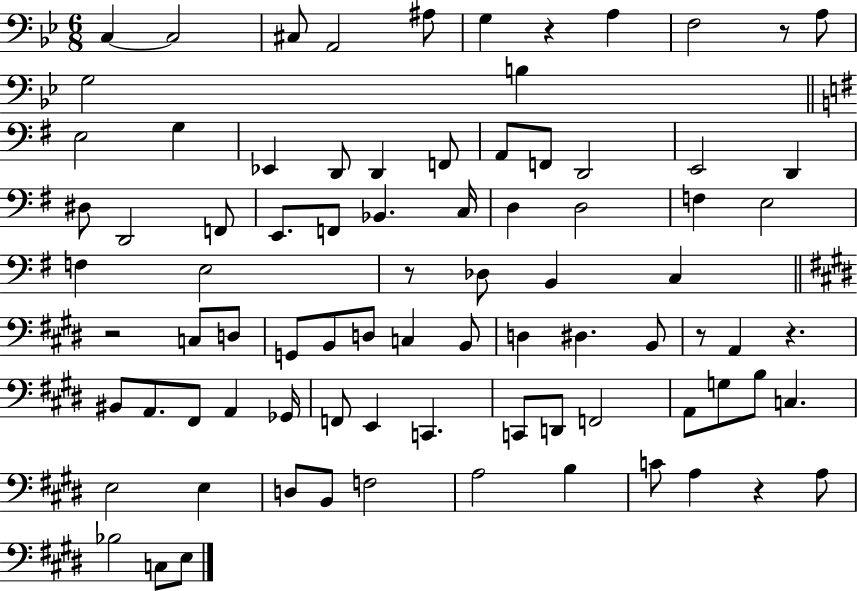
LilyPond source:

{
  \clef bass
  \numericTimeSignature
  \time 6/8
  \key bes \major
  c4~ c2 | cis8 a,2 ais8 | g4 r4 a4 | f2 r8 a8 | \break g2 b4 | \bar "||" \break \key g \major e2 g4 | ees,4 d,8 d,4 f,8 | a,8 f,8 d,2 | e,2 d,4 | \break dis8 d,2 f,8 | e,8. f,8 bes,4. c16 | d4 d2 | f4 e2 | \break f4 e2 | r8 des8 b,4 c4 | \bar "||" \break \key e \major r2 c8 d8 | g,8 b,8 d8 c4 b,8 | d4 dis4. b,8 | r8 a,4 r4. | \break bis,8 a,8. fis,8 a,4 ges,16 | f,8 e,4 c,4. | c,8 d,8 f,2 | a,8 g8 b8 c4. | \break e2 e4 | d8 b,8 f2 | a2 b4 | c'8 a4 r4 a8 | \break bes2 c8 e8 | \bar "|."
}